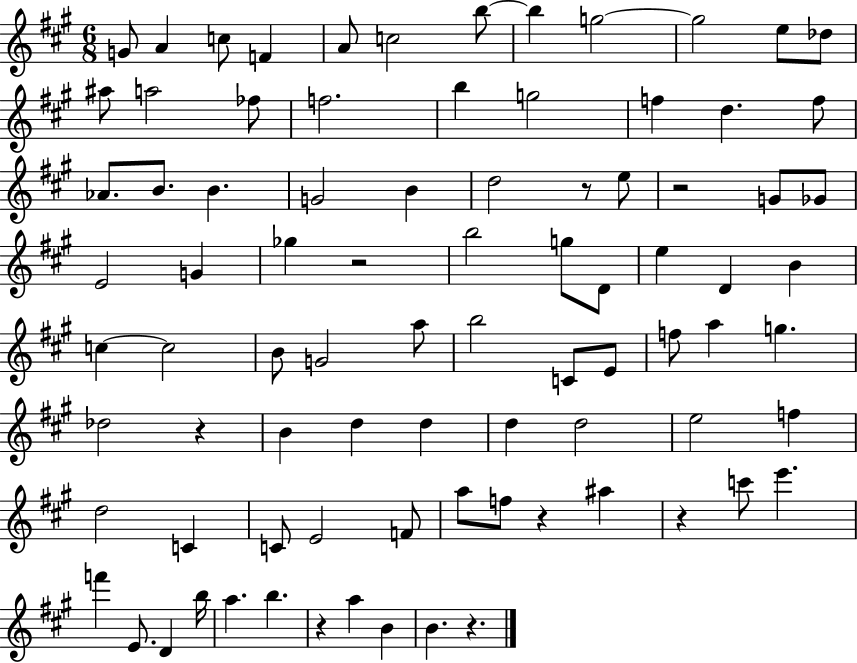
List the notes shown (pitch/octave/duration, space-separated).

G4/e A4/q C5/e F4/q A4/e C5/h B5/e B5/q G5/h G5/h E5/e Db5/e A#5/e A5/h Fb5/e F5/h. B5/q G5/h F5/q D5/q. F5/e Ab4/e. B4/e. B4/q. G4/h B4/q D5/h R/e E5/e R/h G4/e Gb4/e E4/h G4/q Gb5/q R/h B5/h G5/e D4/e E5/q D4/q B4/q C5/q C5/h B4/e G4/h A5/e B5/h C4/e E4/e F5/e A5/q G5/q. Db5/h R/q B4/q D5/q D5/q D5/q D5/h E5/h F5/q D5/h C4/q C4/e E4/h F4/e A5/e F5/e R/q A#5/q R/q C6/e E6/q. F6/q E4/e. D4/q B5/s A5/q. B5/q. R/q A5/q B4/q B4/q. R/q.